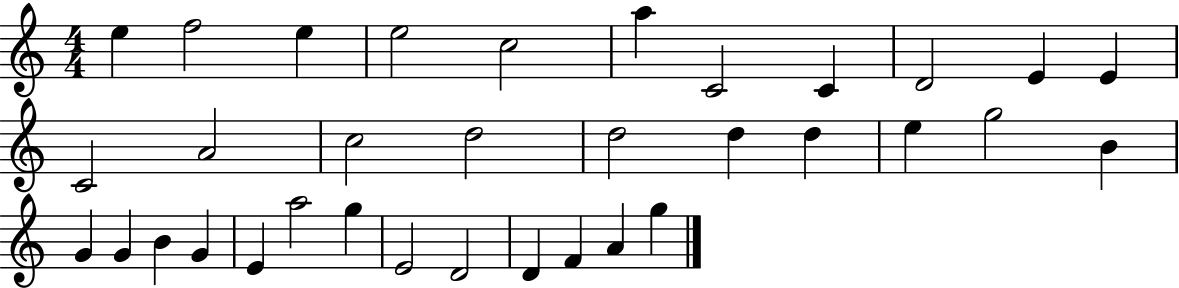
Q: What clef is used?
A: treble